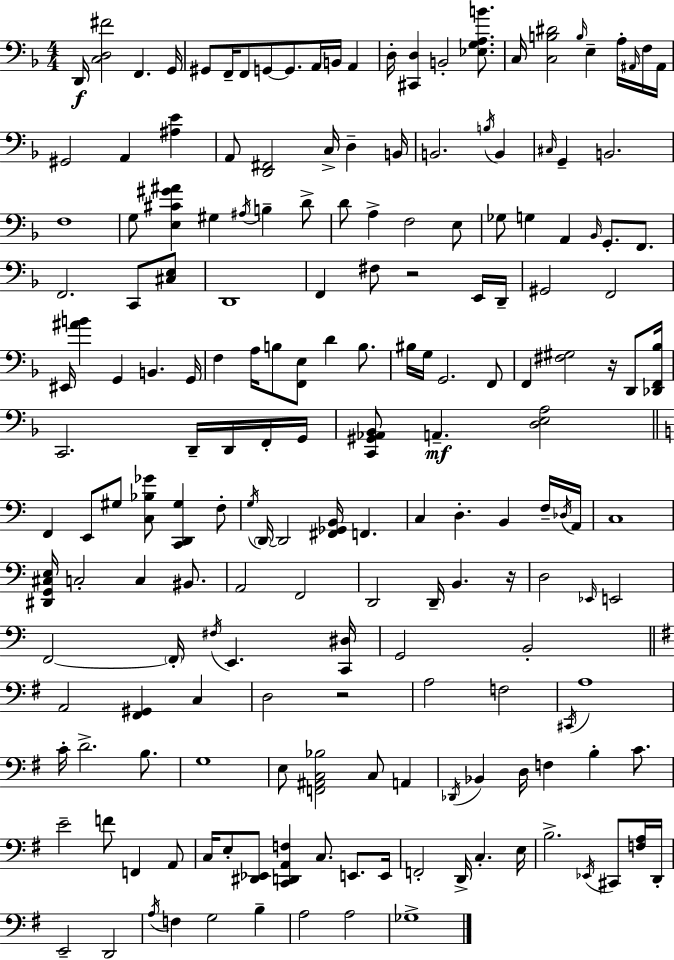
{
  \clef bass
  \numericTimeSignature
  \time 4/4
  \key f \major
  d,16\f <c d fis'>2 f,4. g,16 | gis,8 f,16-- f,8 g,8~ g,8. a,16 b,16 a,4 | d16-. <cis, d>4 b,2-. <ees g a b'>8. | c16 <c b dis'>2 \grace { b16 } e4-- a16-. \grace { ais,16 } f16 ais,16 | \break gis,2 a,4 <ais e'>4 | a,8 <d, fis,>2 c16-> d4-- b,16 | b,2. \acciaccatura { b16 } b,4 | \grace { cis16 } g,4-- b,2. | \break f1 | g8 <e cis' gis' ais'>4 gis4 \acciaccatura { ais16 } b4-- d'8-> | d'8 a4-> f2 e8 | ges8 g4 a,4 \grace { bes,16 } g,8.-. f,8. | \break f,2. c,8 <cis e>8 | d,1 | f,4 fis8 r2 e,16 d,16-- | gis,2 f,2 | \break eis,16 <ais' b'>4 g,4 b,4. g,16 | f4 a16 b8 <f, e>8 d'4 b8. | bis16 g16 g,2. f,8 | f,4 <fis gis>2 r16 d,8 <des, f, bes>16 | \break c,2. d,16-- d,16 f,16-. g,16 | <c, gis, aes, bes,>8 a,4.--\mf <d e a>2 | \bar "||" \break \key a \minor f,4 e,8 gis8 <c bes ges'>8 <c, d, gis>4 f8-. | \acciaccatura { g16 } \parenthesize d,16~ d,2 <fis, ges, b,>16 f,4. | c4 d4.-. b,4 f16-- \acciaccatura { des16 } a,16 | c1 | \break <dis, g, cis e>16 c2-. c4 bis,8. | a,2 f,2 | d,2 d,16-- b,4. r16 | d2 \grace { ees,16 } e,2 | \break f,2~ \parenthesize f,16-. \acciaccatura { fis16 } e,4. <c, dis>16 | g,2 b,2-. | \bar "||" \break \key g \major a,2 <fis, gis,>4 c4 | d2 r2 | a2 f2 | \acciaccatura { cis,16 } a1 | \break c'16-. d'2.-> b8. | g1 | e8 <f, ais, c bes>2 c8 a,4 | \acciaccatura { des,16 } bes,4 d16 f4 b4-. c'8. | \break e'2-- f'8 f,4 a,8 | c16 e8-. <dis, ees,>8 <c, d, a, f>4 c8. e,8. e,16 | f,2-. d,16-> c4.-. e16 | b2.-> \acciaccatura { ees,16 } cis,8 <f a>16 d,16-. | \break e,2-- d,2 | \acciaccatura { a16 } f4 g2 b4-- | a2 a2 | ges1-> | \break \bar "|."
}